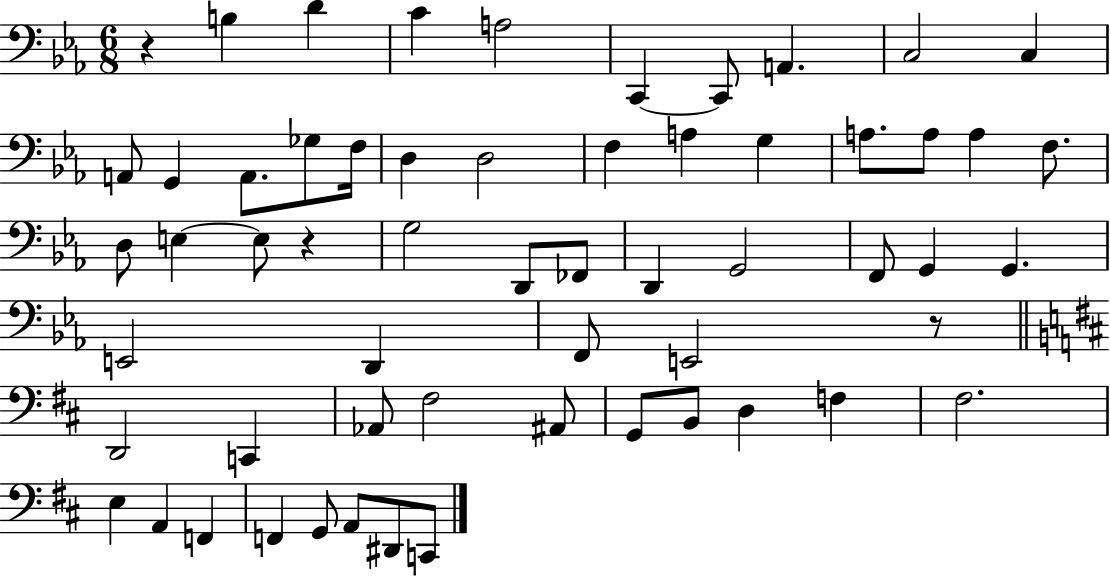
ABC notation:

X:1
T:
M:6/8
L:1/8
K:Eb clef=bass
z2 =B,2 D2 | C2 =A,4 | C,,2- C,, =A,,3 | C,4 C,2 |
=A,, G,,2 =A,,3/2 _G, F,/2 | D,2 D,4 | F,2 =A,2 G,2 | =A,3/2 =A, =A,2 F,3/2 |
D, =E,2- =E, z2 | G,4 D,, _F,, | D,,2 G,,4 | F,, G,,2 G,,3 |
=E,,4 D,,2 | F,, =E,,4 z ||
K:D clef=bass
D,,4 =C,,2 | _A,, F,4 ^A,, | G,, B,, D,2 =F,2 | F,6 |
E,2 A,,2 =F,,2 | =F,,2 G,, A,, ^D,, =C,, |]